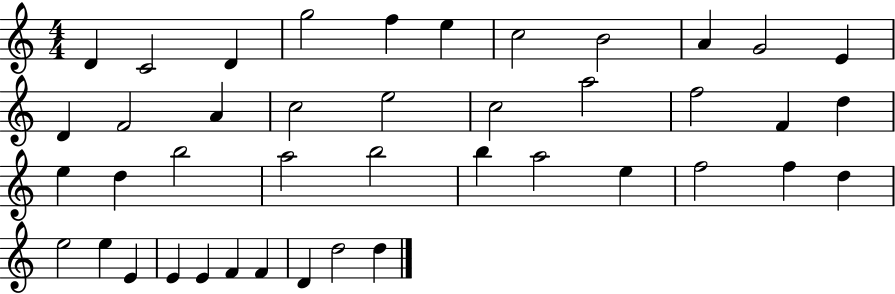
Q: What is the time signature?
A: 4/4